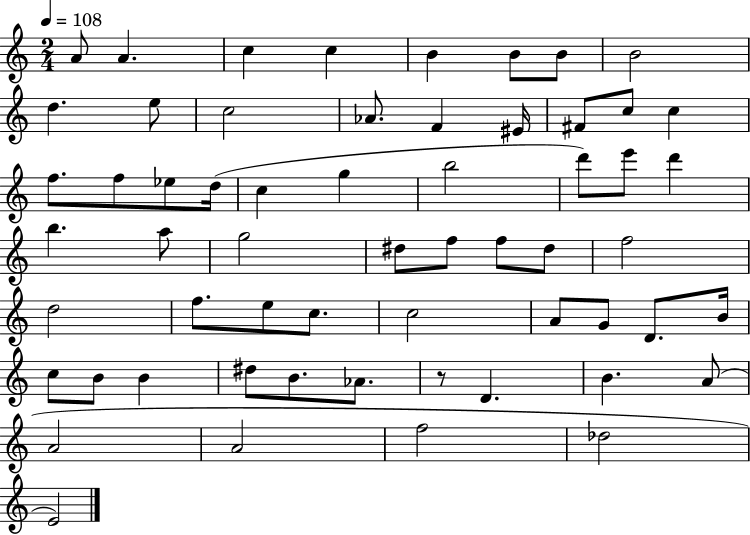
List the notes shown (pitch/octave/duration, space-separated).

A4/e A4/q. C5/q C5/q B4/q B4/e B4/e B4/h D5/q. E5/e C5/h Ab4/e. F4/q E#4/s F#4/e C5/e C5/q F5/e. F5/e Eb5/e D5/s C5/q G5/q B5/h D6/e E6/e D6/q B5/q. A5/e G5/h D#5/e F5/e F5/e D#5/e F5/h D5/h F5/e. E5/e C5/e. C5/h A4/e G4/e D4/e. B4/s C5/e B4/e B4/q D#5/e B4/e. Ab4/e. R/e D4/q. B4/q. A4/e A4/h A4/h F5/h Db5/h E4/h